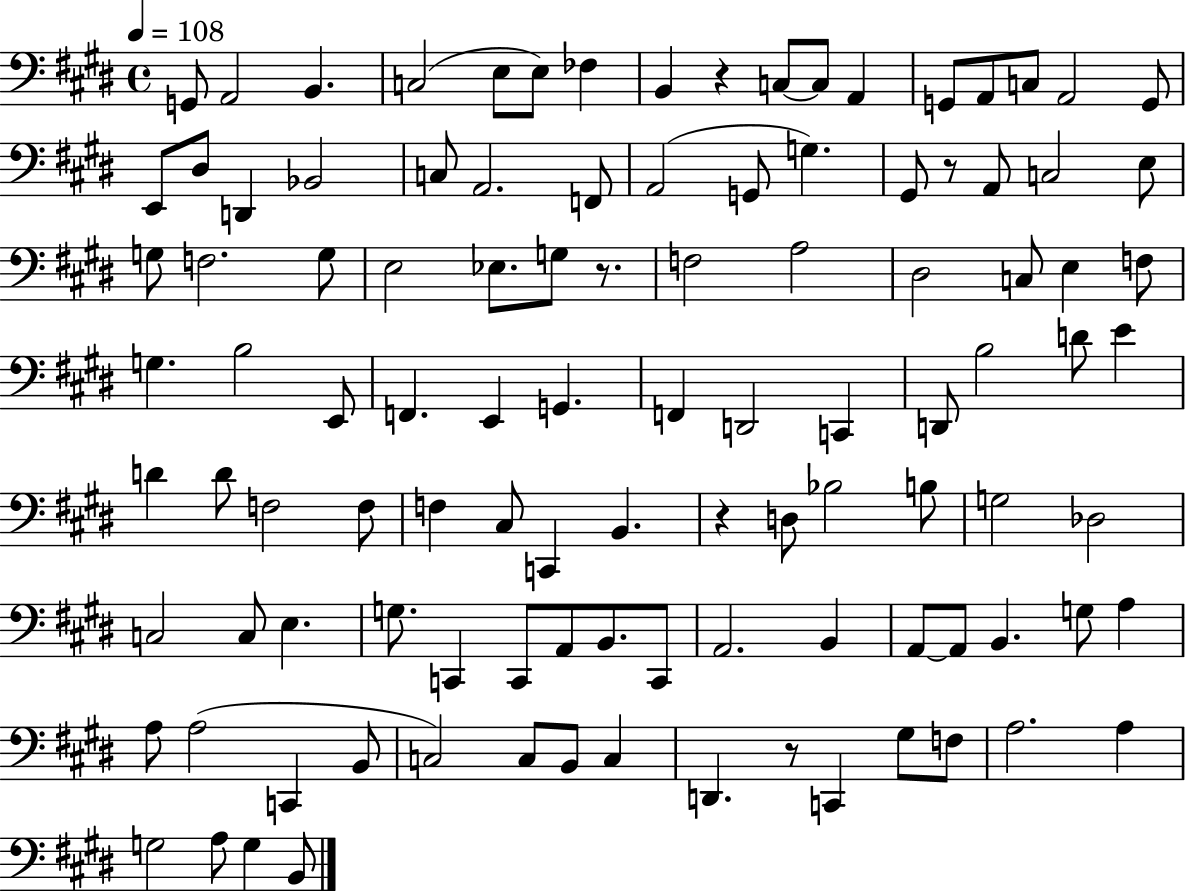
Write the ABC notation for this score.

X:1
T:
M:C
L:1/8
Q:1/4=108
K:E clef=bass
=G,, A,,4 B,,3 | (=C,4 E, E,) _F,2 | B,,2 z2 =C,- =C, A,,2 | =G,, A,, =C, A,,4 =G,, |
E,, D, =D,,2 _B,,4 | =C, A,,6 =F,, | (A,,4 =G,, =G,3) | G,, z A,, =C,4 E, |
=G, =F,6 =G, | E,4 _E,3/2 =G, z3/2 | =F,4 A,4 | D,4 =C, E,2 =F, |
=G,3 B,4 E,, | =F,,3 E,,2 =G,,3 | =F,,2 =D,,4 =C,,2 | =D,, B,4 =D E2 |
=D2 =D =F,4 =F, | =F,2 C, =C,,2 B,,3 | z2 =D, _B,4 =B, | =G,4 _D,4 |
=C,4 =C, E,3 | =G,3/2 =C,,2 =C,, A,, B,,3/2 =C,, | A,,6 B,,2 | A,,- A,, B,,3 =G, A,2 |
A, (A,4 =C,,2 B,, | =C,4) =C, B,, =C,2 | =D,,3 z =C,,2 G, =F, | A,6 A,2 |
=G,4 A, =G,2 B,, |]